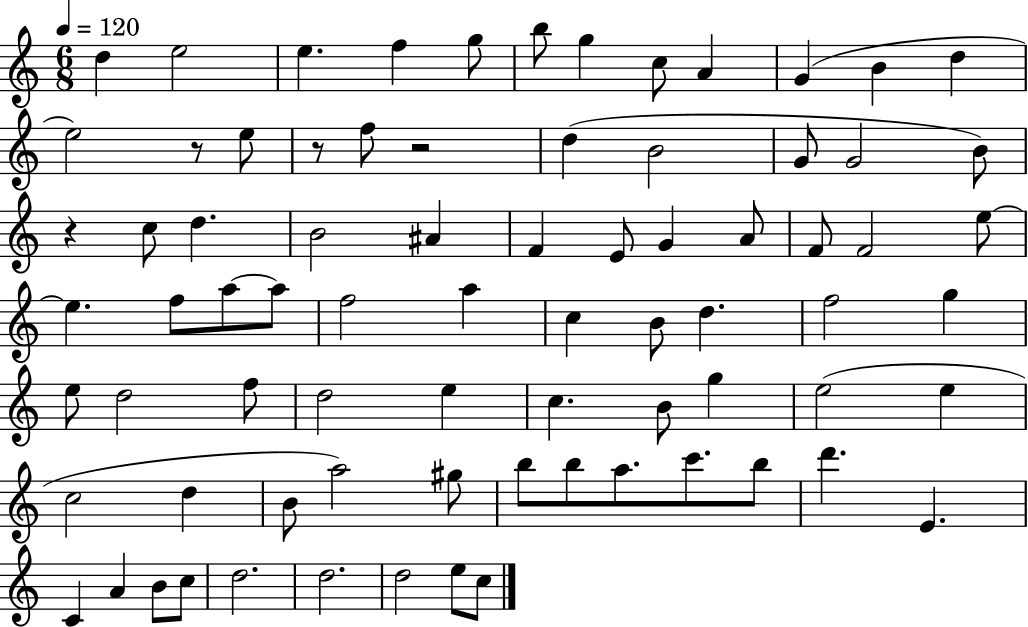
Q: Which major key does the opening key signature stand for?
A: C major